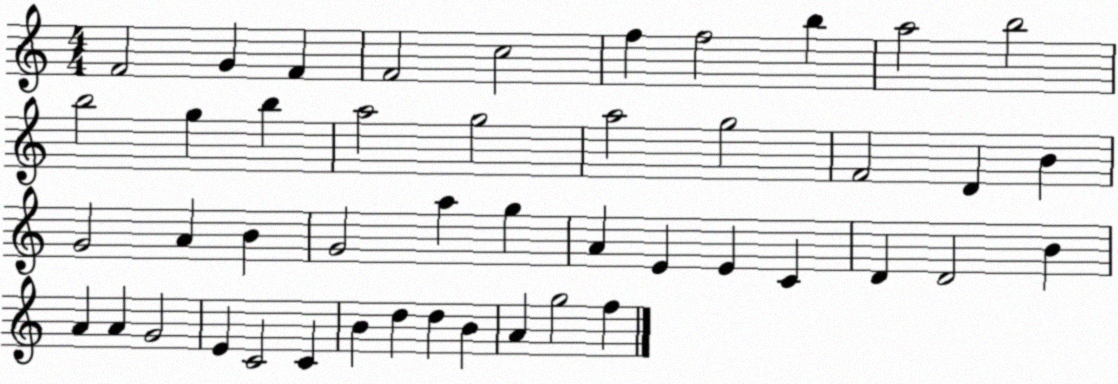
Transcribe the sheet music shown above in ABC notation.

X:1
T:
M:4/4
L:1/8
K:C
F4 G2 F2 | F4 c4 | f2 f4 b2 | a4 b4 |
b4 g2 b2 | a4 g4 | a4 g4 | F4 D2 B2 |
G4 A2 B2 | G4 a2 g2 | A2 E2 E2 C2 | D2 D4 B2 |
A2 A2 G4 | E2 C4 C2 | B2 d2 d2 B2 | A2 g4 f2 |]